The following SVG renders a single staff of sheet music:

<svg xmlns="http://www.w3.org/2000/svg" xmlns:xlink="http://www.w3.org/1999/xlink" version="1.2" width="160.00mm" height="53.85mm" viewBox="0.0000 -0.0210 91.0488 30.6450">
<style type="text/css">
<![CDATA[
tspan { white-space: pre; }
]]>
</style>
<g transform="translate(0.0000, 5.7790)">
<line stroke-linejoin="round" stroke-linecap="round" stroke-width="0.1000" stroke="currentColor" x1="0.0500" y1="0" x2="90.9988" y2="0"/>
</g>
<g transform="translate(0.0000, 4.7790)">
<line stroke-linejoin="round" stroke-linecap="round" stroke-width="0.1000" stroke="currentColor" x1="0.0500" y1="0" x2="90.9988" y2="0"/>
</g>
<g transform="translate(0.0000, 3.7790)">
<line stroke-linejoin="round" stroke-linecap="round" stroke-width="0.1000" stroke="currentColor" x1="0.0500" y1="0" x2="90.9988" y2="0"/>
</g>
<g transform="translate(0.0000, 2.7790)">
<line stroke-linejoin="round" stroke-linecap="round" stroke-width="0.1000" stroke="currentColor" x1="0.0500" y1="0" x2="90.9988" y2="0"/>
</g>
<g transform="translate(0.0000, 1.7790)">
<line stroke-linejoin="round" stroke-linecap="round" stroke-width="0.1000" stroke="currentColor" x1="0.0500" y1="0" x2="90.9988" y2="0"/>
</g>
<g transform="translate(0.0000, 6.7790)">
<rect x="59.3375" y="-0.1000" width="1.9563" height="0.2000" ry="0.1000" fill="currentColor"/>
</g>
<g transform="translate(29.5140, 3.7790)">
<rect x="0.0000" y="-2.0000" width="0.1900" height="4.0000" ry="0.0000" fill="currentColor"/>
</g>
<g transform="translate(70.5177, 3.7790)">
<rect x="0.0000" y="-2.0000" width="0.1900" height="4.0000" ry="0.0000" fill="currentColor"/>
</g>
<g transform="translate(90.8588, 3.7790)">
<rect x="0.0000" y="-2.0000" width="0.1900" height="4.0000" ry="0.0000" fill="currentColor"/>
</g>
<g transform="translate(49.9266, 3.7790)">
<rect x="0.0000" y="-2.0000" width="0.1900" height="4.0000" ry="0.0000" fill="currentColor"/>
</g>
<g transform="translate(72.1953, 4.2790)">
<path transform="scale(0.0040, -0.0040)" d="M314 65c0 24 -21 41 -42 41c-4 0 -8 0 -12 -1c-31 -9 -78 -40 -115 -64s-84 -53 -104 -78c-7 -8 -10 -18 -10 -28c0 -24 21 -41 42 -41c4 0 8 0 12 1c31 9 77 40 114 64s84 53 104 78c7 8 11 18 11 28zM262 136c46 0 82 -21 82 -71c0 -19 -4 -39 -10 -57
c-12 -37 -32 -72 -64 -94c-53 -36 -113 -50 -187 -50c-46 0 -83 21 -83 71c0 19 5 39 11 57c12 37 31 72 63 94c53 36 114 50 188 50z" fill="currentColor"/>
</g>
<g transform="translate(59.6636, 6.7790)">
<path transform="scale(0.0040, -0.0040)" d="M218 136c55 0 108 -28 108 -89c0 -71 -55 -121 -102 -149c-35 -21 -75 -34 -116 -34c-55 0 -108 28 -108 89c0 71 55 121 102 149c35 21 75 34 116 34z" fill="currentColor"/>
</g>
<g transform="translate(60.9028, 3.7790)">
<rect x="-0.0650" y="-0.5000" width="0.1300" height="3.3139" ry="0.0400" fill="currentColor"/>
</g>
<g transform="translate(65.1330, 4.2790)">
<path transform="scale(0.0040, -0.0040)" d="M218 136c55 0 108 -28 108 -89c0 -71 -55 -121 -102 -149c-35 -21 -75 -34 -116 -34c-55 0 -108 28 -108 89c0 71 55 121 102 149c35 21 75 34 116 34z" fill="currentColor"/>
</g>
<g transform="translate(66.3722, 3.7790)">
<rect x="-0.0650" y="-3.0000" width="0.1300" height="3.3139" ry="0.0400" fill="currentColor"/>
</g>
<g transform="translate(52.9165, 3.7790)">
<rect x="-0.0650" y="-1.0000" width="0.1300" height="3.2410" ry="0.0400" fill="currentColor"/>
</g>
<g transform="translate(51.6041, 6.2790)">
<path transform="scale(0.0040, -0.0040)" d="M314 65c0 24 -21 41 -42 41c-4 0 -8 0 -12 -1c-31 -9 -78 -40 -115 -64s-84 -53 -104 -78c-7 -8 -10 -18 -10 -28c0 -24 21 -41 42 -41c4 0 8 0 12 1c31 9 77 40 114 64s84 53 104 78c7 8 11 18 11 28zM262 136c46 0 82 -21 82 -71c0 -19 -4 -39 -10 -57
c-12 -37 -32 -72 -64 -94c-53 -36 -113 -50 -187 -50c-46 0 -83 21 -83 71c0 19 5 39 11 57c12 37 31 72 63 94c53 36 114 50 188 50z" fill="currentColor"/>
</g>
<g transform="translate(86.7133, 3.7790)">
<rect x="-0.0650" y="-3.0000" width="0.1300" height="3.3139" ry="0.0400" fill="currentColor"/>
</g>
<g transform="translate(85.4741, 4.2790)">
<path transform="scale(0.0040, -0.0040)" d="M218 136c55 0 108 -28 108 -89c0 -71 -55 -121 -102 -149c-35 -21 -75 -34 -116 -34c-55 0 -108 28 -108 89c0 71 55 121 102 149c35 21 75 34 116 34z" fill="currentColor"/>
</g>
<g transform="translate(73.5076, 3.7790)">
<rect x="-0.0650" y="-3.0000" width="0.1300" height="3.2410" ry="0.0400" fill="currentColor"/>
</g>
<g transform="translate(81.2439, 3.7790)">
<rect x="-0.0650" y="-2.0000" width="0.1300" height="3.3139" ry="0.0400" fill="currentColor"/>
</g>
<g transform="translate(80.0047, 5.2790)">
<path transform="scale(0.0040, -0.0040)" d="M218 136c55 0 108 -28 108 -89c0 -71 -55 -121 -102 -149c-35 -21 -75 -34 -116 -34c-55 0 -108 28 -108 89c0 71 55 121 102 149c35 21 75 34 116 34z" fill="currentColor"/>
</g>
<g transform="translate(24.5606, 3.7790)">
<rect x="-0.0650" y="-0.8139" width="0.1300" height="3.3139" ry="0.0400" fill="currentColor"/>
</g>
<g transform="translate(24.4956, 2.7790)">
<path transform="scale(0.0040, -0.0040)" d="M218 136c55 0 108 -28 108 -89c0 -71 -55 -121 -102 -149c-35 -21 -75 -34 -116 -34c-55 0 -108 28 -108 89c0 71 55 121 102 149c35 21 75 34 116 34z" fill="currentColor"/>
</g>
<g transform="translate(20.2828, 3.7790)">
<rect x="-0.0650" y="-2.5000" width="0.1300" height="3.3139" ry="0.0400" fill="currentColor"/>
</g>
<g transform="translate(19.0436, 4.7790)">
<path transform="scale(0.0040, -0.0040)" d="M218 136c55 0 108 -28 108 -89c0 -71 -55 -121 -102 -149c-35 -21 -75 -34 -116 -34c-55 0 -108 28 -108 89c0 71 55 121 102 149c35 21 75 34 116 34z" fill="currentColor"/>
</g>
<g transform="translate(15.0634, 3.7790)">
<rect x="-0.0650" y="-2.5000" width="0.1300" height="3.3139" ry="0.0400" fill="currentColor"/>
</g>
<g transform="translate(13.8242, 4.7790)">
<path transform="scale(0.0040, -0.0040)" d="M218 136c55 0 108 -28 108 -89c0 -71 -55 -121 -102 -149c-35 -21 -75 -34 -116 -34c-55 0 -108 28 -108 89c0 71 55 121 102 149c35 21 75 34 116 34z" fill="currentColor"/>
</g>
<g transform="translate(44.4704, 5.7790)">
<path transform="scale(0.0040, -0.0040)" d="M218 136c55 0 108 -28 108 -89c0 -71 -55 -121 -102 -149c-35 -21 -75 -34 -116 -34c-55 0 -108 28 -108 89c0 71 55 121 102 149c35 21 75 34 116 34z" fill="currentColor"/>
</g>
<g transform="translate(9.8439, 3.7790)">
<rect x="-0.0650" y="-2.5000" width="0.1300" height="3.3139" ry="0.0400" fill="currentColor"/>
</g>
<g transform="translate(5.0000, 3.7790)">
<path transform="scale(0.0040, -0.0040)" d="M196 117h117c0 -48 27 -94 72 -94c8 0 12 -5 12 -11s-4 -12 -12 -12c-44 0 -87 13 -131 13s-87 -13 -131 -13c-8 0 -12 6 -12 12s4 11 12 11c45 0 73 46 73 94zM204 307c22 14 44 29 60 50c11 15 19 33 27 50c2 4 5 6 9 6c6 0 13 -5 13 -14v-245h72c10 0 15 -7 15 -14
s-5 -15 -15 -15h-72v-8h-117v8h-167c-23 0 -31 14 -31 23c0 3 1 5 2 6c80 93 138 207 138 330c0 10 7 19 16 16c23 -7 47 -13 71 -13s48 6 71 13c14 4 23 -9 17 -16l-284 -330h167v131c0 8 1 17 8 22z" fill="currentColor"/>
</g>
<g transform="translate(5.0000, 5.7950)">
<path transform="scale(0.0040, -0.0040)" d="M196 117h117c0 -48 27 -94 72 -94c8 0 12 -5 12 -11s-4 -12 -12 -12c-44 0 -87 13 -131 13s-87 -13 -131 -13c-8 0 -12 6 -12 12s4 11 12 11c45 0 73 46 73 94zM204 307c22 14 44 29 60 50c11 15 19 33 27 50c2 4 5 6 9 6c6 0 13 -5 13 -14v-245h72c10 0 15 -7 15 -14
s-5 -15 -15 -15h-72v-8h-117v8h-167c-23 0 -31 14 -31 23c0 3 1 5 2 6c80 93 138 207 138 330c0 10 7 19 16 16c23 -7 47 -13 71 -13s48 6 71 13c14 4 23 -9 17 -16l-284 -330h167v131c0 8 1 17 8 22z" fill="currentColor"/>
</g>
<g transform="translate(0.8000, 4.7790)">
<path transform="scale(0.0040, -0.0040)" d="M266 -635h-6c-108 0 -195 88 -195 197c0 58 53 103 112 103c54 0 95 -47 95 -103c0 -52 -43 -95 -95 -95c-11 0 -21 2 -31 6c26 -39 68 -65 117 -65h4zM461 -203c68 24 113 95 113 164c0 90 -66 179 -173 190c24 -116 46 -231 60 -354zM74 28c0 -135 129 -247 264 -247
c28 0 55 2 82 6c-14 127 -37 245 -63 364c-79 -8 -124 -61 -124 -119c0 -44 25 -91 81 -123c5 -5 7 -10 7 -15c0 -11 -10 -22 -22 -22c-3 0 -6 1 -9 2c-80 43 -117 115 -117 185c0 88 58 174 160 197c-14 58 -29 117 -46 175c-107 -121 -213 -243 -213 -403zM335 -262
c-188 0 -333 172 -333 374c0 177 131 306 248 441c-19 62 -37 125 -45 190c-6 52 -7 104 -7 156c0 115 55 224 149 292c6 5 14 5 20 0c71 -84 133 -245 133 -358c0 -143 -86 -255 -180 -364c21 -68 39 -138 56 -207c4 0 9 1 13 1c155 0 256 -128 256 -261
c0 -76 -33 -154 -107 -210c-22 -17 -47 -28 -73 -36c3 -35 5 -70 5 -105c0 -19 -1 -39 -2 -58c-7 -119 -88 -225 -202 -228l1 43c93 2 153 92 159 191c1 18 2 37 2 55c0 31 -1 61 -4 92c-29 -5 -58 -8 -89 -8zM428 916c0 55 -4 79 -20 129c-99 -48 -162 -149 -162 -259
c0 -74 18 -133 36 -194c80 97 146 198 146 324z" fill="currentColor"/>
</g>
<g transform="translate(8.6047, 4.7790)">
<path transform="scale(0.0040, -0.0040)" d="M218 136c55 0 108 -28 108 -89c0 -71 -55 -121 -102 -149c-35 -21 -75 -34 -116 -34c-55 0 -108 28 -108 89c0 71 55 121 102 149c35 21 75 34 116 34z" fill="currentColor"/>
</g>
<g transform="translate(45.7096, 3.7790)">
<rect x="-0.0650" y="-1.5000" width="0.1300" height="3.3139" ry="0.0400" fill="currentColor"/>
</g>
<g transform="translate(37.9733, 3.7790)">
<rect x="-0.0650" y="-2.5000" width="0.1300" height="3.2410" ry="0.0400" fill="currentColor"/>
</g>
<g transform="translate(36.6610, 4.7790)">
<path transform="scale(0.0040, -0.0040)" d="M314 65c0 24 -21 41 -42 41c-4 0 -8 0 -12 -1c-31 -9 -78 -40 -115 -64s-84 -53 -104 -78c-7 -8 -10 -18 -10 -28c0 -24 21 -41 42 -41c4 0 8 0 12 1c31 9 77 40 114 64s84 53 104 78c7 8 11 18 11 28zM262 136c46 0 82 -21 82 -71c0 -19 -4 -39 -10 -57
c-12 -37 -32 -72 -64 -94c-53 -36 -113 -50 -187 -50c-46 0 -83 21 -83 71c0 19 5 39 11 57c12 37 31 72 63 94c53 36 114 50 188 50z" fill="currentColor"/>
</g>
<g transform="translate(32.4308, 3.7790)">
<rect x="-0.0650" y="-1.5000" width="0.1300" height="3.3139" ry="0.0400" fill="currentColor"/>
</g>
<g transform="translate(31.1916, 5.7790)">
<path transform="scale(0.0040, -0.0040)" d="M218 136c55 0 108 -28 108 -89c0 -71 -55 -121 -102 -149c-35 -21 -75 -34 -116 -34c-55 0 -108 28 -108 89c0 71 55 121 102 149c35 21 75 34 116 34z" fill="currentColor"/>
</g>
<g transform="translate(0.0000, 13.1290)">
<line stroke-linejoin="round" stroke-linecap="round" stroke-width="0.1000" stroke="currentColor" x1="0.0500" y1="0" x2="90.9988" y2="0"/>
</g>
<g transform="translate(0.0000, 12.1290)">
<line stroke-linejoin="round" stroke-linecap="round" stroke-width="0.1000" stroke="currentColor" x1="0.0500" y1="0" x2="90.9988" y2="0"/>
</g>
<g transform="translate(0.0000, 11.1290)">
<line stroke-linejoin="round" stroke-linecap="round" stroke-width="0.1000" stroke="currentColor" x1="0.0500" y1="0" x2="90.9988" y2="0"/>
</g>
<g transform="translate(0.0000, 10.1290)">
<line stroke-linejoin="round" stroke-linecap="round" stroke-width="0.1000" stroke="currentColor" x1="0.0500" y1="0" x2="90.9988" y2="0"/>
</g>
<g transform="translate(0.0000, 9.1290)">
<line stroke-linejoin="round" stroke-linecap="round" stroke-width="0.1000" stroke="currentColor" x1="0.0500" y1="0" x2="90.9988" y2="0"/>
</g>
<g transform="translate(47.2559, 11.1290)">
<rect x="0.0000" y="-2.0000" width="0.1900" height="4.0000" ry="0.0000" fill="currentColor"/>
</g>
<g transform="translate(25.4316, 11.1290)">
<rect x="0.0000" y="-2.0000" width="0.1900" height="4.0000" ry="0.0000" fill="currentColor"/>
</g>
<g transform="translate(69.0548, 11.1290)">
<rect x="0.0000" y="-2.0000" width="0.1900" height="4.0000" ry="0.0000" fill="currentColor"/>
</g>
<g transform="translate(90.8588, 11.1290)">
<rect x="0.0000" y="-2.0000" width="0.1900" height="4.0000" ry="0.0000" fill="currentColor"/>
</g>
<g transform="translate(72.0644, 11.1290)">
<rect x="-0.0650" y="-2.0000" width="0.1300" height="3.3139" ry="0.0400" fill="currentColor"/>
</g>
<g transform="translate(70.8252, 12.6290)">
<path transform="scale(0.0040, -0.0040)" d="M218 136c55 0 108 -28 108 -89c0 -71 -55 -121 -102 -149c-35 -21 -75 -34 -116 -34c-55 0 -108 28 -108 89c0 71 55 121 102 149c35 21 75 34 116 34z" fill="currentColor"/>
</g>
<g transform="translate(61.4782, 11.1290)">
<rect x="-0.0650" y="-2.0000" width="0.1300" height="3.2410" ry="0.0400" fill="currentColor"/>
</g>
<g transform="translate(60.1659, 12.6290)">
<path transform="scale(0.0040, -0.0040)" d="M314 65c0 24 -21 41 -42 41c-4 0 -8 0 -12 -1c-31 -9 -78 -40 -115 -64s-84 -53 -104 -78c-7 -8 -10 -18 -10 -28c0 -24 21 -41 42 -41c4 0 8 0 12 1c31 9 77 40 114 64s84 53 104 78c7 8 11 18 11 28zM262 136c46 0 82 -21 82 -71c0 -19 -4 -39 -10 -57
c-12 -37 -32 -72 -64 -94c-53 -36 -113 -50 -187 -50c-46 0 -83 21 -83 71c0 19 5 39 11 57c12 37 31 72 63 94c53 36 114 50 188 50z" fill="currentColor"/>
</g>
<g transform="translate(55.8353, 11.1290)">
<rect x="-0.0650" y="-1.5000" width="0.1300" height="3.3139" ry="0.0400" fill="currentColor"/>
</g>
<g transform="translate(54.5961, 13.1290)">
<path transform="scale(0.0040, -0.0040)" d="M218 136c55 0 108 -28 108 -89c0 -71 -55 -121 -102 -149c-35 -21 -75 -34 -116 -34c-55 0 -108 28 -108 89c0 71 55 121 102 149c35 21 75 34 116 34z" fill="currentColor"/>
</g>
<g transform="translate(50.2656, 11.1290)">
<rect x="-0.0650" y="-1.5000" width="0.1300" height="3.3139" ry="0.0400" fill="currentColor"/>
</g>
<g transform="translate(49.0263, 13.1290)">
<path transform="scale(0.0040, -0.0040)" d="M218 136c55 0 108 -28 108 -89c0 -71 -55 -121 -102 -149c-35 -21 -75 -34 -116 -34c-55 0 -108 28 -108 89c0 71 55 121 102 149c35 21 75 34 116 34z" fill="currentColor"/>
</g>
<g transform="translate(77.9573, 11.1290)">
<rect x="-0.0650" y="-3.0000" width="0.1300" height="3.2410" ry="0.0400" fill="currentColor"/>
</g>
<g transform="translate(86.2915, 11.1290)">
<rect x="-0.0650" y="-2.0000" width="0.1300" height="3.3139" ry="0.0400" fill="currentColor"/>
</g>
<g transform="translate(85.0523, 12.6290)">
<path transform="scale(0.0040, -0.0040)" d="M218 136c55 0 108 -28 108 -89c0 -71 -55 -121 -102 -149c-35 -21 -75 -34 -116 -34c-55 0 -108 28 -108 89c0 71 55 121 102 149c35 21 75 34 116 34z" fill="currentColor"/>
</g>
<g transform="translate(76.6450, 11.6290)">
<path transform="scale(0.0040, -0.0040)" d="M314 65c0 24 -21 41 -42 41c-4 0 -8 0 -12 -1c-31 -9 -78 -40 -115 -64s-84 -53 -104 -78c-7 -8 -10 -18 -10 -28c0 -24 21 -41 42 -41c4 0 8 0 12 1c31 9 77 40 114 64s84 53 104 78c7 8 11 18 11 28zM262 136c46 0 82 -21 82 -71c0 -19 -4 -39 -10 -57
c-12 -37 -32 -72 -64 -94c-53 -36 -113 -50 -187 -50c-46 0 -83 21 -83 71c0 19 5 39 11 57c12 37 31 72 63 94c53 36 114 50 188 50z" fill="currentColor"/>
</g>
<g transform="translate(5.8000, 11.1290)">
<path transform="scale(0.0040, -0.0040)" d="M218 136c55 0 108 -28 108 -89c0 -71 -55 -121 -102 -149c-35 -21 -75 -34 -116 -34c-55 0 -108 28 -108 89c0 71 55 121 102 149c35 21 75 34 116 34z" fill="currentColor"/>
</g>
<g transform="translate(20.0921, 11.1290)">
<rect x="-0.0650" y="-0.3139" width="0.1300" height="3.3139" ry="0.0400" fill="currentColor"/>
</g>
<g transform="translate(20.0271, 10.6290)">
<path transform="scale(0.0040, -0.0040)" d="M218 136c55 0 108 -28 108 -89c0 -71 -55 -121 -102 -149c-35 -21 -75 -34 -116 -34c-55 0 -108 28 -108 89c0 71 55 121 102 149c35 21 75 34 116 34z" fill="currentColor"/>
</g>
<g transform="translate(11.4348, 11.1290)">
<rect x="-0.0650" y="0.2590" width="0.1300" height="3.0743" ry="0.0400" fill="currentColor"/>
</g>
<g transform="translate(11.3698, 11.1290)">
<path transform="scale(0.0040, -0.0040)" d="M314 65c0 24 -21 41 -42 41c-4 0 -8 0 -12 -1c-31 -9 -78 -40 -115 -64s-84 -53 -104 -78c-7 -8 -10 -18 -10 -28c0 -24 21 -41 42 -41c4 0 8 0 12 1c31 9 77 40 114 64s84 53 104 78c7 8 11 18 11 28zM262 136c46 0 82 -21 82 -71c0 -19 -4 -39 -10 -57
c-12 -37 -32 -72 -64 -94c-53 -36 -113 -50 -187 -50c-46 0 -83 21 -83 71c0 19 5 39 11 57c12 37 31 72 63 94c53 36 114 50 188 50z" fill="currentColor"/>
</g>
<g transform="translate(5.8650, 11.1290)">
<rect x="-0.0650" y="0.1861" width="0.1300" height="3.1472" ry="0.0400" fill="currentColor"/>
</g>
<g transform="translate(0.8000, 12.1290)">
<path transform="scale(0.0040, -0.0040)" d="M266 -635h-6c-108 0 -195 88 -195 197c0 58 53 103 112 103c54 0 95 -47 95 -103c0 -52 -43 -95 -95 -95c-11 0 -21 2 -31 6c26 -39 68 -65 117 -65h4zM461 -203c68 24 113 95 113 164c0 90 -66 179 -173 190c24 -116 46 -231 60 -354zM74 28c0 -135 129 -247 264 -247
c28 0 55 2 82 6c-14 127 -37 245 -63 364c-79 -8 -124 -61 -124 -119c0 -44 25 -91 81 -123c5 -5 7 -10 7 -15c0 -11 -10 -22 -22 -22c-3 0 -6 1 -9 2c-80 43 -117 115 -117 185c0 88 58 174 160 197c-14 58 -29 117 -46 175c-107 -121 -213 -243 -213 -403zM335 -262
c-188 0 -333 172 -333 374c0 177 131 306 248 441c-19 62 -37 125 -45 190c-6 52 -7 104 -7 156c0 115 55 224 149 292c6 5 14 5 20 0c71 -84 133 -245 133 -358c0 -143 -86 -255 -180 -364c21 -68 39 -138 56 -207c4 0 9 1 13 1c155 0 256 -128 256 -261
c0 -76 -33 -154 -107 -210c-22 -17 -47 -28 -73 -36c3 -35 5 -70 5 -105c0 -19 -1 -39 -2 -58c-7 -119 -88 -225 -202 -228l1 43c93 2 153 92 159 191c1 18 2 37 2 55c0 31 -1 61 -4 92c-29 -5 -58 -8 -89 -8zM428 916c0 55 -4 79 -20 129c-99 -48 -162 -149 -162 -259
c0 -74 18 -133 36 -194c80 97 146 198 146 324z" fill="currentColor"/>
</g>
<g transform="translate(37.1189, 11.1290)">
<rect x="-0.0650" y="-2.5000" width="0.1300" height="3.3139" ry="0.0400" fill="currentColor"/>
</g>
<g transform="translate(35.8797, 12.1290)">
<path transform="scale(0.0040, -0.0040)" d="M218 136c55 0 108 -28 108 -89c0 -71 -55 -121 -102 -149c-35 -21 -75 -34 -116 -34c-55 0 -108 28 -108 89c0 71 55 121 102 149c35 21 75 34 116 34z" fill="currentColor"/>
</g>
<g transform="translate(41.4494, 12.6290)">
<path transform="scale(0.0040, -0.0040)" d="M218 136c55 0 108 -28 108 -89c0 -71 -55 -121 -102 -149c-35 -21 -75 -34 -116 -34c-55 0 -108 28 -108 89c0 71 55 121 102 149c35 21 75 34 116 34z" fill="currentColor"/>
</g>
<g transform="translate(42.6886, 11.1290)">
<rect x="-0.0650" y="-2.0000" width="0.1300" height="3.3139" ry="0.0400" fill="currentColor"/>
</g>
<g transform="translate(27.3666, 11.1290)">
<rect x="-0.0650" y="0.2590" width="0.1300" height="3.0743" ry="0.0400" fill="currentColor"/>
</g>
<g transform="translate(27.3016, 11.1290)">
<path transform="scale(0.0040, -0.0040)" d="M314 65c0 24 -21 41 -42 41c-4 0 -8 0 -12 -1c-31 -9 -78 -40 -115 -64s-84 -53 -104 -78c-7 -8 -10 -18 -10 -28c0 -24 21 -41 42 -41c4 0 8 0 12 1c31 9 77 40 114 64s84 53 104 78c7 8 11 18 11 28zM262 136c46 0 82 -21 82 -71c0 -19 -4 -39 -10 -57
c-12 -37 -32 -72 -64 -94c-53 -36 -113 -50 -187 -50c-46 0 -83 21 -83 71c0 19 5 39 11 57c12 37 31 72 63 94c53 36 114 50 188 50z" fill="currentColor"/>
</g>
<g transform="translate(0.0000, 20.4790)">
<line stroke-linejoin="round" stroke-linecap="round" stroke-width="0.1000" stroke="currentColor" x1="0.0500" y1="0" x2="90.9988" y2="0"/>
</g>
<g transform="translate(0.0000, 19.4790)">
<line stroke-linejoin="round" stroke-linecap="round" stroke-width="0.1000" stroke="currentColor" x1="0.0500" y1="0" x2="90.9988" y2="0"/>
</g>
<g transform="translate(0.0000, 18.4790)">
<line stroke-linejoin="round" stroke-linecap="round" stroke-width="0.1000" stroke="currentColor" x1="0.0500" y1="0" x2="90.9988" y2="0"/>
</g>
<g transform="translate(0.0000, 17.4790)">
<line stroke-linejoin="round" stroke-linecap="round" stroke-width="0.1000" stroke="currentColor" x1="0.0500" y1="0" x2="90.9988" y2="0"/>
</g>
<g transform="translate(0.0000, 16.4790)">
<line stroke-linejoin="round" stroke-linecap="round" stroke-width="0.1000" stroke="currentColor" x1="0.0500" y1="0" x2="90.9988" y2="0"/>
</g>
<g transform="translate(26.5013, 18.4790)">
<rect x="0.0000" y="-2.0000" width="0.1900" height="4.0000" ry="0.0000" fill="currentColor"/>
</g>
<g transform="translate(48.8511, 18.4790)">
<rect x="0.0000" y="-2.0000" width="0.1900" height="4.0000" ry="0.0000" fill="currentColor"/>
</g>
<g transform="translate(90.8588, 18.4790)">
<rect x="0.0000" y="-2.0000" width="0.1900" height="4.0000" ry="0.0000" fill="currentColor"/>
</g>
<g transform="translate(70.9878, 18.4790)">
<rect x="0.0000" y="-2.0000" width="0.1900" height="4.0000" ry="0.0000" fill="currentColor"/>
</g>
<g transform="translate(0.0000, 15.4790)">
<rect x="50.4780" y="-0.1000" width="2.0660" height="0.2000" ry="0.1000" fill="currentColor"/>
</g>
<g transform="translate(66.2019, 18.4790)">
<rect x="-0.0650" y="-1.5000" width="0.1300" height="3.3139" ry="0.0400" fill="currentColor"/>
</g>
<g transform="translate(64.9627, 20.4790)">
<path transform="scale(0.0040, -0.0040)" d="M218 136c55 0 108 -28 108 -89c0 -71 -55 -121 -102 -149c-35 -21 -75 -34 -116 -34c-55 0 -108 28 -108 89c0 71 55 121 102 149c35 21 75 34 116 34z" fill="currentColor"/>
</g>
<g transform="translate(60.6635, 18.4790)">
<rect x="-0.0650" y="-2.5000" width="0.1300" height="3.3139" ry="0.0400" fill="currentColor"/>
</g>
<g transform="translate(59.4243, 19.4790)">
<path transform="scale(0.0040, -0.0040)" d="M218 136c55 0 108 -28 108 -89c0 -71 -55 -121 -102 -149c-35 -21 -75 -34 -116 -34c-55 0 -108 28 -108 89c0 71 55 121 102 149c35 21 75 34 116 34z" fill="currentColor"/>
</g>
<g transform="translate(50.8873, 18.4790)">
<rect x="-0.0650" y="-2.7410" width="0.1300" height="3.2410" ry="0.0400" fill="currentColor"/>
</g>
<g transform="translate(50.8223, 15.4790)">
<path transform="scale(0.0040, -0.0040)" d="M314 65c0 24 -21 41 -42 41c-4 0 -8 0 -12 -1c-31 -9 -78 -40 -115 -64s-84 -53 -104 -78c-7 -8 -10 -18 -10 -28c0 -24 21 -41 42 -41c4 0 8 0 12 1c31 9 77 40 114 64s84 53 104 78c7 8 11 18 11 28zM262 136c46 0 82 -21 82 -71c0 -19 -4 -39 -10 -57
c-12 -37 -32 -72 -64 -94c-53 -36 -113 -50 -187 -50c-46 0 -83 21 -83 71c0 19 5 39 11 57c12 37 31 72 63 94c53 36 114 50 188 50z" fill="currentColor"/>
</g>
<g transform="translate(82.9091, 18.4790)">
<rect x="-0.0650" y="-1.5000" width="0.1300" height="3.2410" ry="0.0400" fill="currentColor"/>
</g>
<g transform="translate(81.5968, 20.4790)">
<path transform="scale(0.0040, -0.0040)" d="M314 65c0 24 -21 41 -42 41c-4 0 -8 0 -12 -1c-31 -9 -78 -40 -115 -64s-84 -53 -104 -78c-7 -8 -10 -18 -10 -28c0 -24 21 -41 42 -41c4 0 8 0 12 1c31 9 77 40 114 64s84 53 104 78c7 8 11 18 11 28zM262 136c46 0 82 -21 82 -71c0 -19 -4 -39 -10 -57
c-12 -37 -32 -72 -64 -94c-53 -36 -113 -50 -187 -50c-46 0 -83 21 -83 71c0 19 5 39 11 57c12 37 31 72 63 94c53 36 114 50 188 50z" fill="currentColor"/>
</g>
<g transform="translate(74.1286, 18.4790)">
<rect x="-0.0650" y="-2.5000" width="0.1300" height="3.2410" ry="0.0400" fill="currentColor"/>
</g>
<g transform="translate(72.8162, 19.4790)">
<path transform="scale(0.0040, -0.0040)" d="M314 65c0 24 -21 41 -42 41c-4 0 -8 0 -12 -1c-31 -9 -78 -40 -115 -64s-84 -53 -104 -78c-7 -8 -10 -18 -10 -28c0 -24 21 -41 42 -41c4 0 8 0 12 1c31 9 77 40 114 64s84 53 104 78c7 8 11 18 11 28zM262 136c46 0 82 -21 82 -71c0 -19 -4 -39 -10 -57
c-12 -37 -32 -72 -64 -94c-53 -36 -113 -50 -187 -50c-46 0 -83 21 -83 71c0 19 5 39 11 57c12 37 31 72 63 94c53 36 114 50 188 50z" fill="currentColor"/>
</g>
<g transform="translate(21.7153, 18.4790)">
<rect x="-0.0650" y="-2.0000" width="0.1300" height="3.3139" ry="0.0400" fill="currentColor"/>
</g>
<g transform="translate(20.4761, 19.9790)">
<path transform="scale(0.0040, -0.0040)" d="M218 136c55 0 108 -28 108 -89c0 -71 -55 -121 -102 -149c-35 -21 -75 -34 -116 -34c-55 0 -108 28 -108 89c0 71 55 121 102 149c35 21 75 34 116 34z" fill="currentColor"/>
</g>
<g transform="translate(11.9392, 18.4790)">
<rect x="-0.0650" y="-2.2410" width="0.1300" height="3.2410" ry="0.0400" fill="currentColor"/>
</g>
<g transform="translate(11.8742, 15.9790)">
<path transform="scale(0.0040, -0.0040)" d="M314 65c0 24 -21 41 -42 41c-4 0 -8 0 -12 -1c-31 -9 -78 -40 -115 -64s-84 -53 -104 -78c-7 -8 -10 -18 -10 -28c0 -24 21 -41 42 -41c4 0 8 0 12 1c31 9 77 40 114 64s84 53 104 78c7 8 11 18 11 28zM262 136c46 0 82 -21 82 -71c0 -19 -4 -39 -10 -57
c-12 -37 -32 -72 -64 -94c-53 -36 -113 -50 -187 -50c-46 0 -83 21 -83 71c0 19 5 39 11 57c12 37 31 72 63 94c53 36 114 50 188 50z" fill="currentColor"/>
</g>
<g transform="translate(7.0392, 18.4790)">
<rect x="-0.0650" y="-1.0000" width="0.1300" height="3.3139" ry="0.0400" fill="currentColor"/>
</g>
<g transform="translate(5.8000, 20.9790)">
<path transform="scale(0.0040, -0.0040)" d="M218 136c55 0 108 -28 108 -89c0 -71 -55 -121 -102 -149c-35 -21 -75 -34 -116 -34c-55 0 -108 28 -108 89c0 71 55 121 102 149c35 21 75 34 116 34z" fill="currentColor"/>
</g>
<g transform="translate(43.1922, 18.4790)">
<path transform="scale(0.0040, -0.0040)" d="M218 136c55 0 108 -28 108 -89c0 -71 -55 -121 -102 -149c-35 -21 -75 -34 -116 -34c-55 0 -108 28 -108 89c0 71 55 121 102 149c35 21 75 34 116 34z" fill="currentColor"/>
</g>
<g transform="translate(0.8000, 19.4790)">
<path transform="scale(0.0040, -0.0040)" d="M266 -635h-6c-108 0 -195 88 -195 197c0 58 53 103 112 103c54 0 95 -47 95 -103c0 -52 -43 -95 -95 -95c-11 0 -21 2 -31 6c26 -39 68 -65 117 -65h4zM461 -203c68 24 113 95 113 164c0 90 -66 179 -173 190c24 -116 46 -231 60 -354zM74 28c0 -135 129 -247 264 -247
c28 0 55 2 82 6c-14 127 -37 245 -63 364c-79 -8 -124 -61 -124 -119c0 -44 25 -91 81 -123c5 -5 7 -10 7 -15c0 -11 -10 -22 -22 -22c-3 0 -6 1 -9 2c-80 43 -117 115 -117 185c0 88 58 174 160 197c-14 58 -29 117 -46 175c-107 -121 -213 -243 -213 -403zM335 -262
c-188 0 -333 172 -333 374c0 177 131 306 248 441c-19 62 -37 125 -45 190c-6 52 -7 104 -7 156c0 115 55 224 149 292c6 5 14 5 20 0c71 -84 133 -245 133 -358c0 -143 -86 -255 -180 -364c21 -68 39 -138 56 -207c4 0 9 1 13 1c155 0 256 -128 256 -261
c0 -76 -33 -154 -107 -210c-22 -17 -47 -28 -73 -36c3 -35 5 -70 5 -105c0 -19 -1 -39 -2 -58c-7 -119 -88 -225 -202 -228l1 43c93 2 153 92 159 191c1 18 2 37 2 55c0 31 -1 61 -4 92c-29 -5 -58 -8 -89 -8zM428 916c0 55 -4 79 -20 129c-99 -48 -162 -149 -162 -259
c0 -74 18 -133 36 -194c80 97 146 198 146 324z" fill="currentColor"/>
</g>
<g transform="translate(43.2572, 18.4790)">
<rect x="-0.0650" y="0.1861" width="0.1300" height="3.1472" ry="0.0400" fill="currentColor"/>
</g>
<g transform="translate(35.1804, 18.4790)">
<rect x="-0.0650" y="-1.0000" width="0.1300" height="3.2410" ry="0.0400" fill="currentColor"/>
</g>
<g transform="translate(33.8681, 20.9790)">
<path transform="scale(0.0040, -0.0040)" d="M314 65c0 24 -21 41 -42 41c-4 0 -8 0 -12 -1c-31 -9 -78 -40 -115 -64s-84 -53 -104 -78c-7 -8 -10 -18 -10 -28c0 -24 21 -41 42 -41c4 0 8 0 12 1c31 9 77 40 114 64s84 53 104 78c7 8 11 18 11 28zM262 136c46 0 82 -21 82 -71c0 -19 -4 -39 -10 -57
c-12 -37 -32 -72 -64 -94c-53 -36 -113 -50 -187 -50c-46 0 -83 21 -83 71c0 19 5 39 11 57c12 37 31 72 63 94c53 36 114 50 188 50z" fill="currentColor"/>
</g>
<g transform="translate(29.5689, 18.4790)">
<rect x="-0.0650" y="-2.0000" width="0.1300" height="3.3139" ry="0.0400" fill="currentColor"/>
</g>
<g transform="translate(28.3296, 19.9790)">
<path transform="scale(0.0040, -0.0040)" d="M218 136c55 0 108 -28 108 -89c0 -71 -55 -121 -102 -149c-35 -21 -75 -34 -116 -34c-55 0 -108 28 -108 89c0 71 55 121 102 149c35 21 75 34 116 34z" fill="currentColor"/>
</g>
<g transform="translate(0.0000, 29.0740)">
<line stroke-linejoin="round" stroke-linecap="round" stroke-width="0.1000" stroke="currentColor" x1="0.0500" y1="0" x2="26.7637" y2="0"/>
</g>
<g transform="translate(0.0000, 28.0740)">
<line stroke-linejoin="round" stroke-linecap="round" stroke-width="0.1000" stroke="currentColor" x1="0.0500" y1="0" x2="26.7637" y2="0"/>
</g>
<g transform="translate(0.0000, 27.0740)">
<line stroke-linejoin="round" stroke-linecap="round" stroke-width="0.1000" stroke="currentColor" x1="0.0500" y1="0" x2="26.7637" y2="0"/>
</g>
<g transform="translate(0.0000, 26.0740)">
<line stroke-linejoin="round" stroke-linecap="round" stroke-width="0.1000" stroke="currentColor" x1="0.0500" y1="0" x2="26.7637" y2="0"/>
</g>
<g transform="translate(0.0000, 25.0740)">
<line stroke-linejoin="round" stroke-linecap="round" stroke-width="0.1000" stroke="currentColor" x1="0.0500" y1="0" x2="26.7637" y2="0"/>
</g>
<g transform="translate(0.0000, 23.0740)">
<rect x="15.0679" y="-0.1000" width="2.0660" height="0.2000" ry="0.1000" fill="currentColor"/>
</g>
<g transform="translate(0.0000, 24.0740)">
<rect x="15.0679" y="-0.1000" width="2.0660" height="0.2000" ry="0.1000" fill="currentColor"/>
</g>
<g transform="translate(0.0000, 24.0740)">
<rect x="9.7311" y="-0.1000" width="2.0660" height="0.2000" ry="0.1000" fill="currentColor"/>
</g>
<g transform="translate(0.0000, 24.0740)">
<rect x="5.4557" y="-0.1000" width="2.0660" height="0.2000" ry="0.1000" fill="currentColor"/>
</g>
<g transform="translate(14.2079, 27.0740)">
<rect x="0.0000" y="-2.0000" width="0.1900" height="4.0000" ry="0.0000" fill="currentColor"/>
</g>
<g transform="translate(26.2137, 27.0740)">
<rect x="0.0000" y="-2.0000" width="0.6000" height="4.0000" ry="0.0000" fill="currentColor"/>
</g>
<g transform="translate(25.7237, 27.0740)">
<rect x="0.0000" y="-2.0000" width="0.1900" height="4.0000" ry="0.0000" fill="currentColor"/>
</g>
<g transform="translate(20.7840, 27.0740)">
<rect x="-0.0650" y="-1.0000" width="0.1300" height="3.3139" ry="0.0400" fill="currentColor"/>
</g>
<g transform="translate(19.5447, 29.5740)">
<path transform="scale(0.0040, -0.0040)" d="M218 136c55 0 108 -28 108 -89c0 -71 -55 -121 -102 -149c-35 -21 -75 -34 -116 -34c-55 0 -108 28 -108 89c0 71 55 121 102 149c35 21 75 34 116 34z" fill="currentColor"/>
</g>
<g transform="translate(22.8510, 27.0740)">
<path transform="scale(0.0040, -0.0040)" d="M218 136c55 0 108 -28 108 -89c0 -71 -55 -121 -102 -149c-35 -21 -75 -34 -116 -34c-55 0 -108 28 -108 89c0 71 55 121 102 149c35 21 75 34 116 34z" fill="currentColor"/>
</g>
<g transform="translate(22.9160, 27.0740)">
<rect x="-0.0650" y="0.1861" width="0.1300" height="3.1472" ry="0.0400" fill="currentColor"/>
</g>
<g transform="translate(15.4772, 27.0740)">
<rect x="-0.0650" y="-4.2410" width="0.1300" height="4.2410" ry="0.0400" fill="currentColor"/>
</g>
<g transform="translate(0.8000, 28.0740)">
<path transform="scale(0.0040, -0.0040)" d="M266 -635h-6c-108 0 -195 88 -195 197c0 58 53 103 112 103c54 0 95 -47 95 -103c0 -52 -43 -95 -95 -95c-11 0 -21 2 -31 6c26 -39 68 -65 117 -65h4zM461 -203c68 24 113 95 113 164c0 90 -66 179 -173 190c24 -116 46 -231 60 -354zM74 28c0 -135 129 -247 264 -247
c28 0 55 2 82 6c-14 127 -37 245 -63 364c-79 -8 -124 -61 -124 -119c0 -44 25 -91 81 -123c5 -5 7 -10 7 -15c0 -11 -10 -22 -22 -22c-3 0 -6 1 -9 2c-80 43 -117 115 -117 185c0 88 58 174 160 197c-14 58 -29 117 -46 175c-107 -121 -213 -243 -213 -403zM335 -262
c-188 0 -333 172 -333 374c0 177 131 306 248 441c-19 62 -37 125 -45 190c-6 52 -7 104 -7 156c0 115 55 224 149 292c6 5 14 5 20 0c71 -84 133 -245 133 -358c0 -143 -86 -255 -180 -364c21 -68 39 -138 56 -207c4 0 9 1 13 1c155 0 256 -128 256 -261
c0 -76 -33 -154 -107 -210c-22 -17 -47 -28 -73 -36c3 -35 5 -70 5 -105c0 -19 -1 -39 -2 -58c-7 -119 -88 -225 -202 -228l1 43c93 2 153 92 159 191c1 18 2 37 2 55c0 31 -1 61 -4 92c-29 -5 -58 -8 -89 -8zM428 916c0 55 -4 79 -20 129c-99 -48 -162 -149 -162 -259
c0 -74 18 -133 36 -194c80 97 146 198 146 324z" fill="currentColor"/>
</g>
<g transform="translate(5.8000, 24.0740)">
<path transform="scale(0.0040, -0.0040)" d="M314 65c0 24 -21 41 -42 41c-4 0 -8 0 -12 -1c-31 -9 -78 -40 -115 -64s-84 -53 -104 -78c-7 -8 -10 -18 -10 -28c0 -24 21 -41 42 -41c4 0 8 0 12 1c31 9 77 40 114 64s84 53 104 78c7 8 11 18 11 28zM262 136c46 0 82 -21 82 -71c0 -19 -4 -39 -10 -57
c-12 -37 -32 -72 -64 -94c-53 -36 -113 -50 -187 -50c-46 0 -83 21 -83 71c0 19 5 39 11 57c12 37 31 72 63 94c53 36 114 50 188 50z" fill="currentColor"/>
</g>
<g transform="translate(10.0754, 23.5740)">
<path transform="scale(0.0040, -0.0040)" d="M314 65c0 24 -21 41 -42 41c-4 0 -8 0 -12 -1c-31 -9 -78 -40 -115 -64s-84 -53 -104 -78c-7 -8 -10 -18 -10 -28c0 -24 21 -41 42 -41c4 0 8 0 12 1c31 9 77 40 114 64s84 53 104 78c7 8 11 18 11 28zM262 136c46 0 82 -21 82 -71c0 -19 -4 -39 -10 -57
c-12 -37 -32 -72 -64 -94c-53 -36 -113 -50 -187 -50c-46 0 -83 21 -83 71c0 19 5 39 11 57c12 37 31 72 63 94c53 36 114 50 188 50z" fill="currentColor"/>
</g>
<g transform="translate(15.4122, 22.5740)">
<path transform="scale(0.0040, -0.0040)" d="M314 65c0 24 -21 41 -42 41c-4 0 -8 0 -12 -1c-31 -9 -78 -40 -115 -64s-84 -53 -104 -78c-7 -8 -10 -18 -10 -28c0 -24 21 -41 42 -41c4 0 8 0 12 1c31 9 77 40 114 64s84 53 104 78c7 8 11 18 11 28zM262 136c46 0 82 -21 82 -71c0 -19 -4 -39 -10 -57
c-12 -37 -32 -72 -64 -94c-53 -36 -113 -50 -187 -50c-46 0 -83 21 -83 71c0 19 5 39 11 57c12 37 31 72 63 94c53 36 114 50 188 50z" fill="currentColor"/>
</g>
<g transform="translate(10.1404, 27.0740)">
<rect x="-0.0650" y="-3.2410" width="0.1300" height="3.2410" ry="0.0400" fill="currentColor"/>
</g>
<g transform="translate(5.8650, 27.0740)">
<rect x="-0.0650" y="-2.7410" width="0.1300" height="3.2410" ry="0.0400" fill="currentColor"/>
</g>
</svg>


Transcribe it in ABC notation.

X:1
T:
M:4/4
L:1/8
K:C
G2 G2 G2 d2 | E2 G4 E2 | D4 C2 A2 | A4 F2 A2 |
B2 B4 c2 | B4 G2 F2 | E2 E2 F4 | F2 A4 F2 |
D2 g4 F2 | F2 D4 B2 | a4 G2 E2 | G4 E4 |
a4 b4 | d'4 D2 B2 |]